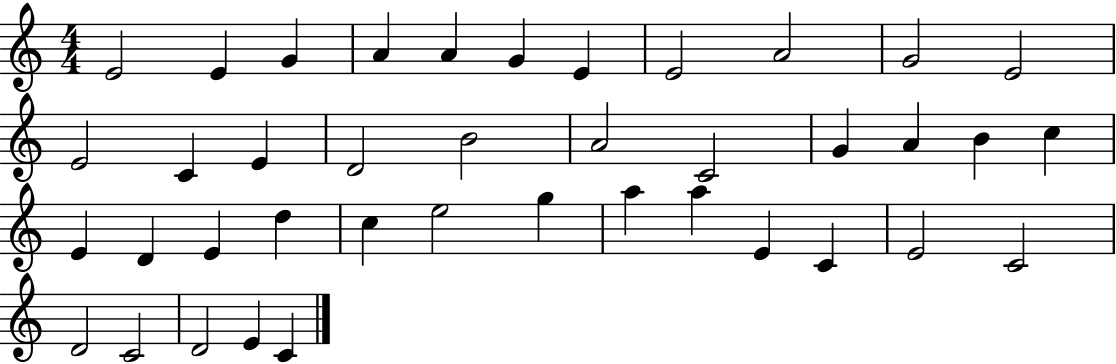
E4/h E4/q G4/q A4/q A4/q G4/q E4/q E4/h A4/h G4/h E4/h E4/h C4/q E4/q D4/h B4/h A4/h C4/h G4/q A4/q B4/q C5/q E4/q D4/q E4/q D5/q C5/q E5/h G5/q A5/q A5/q E4/q C4/q E4/h C4/h D4/h C4/h D4/h E4/q C4/q